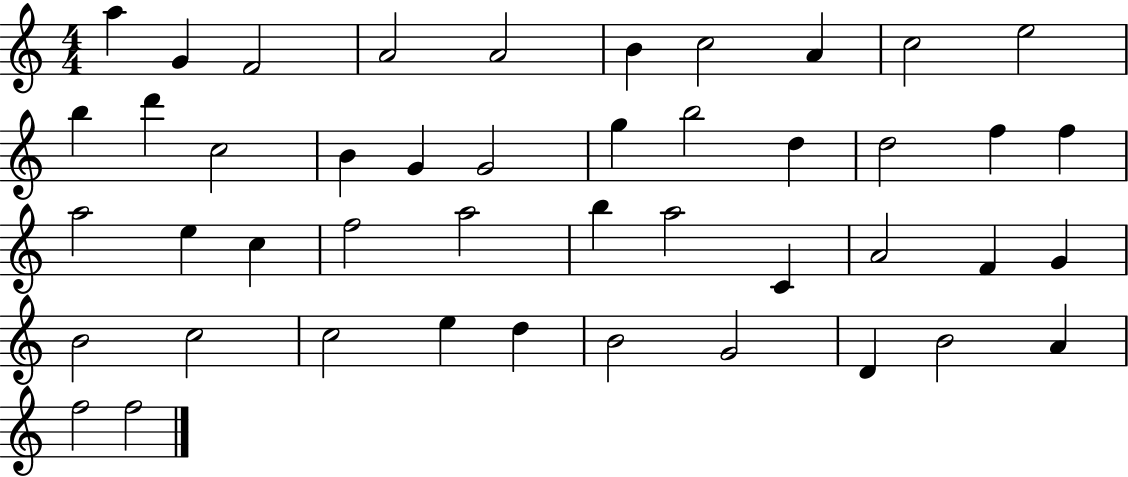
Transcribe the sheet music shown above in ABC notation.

X:1
T:
M:4/4
L:1/8
K:C
a2 G2 F4 | A4 A4 | B2 c4 A2 | c4 e4 |
b2 d'2 c4 | B2 G2 G4 | g2 b4 d2 | d4 f2 f2 |
a4 e2 c2 | f4 a4 | b2 a4 C2 | A4 F2 G2 |
B4 c4 | c4 e2 d2 | B4 G4 | D2 B4 A2 |
f4 f4 |]